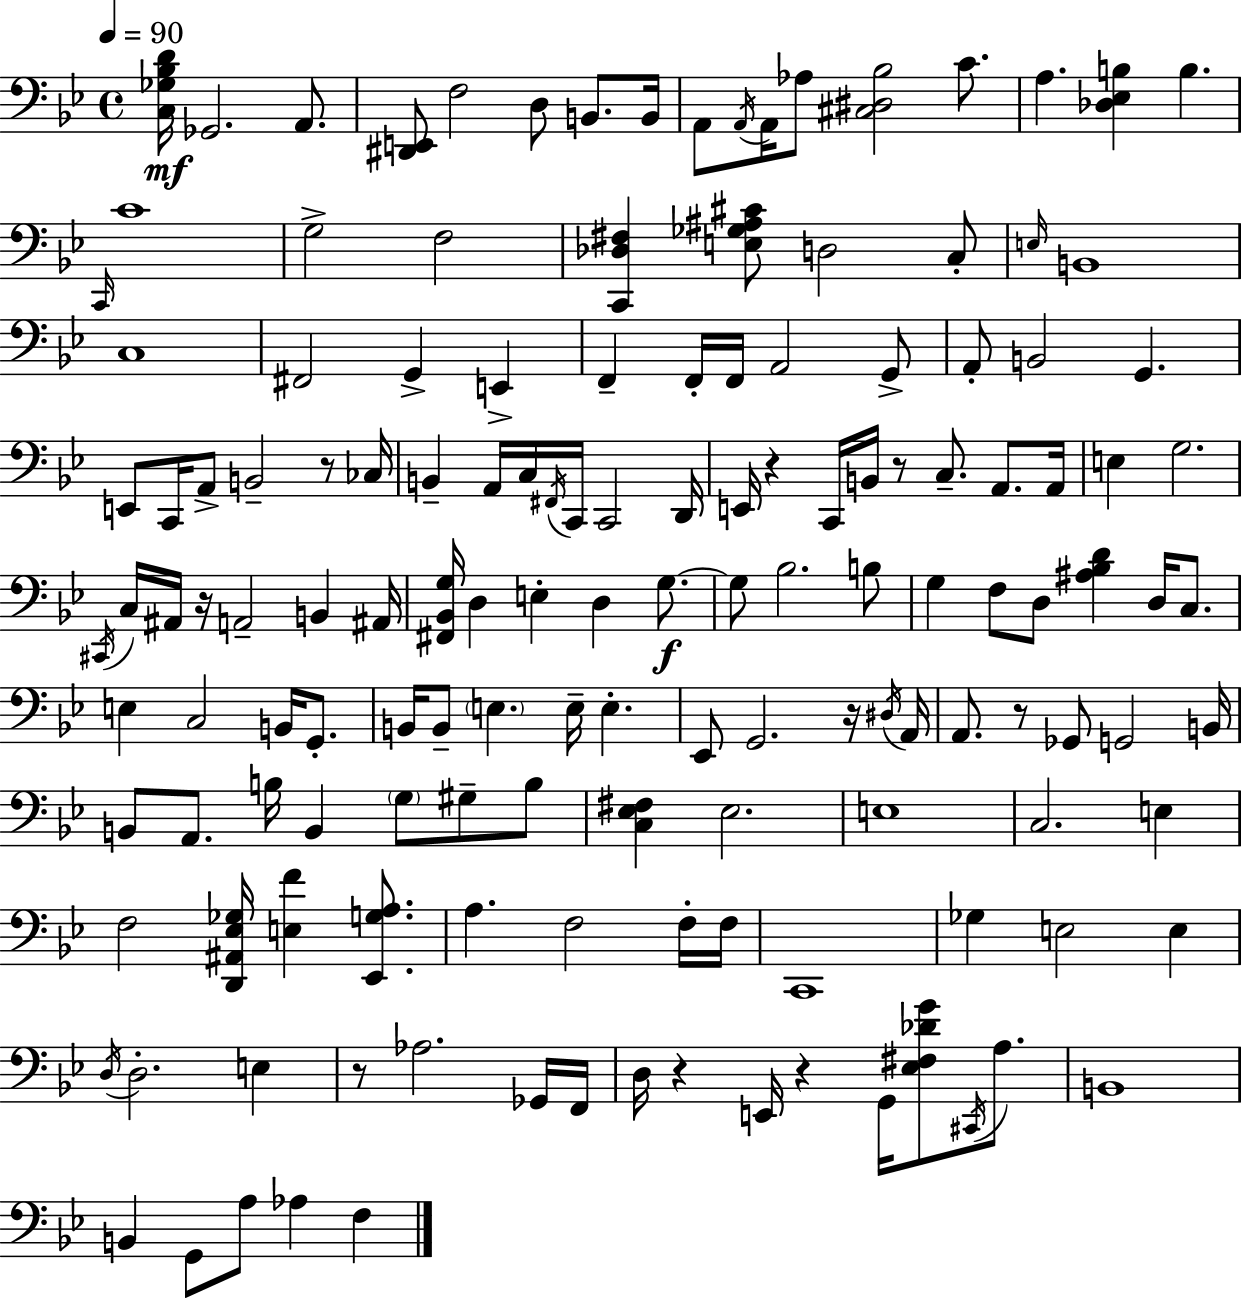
X:1
T:
M:C
L:1/8
Q:1/4=90
K:Gm clef=bass
!mf![C,_G,B,D]/2 _G,,6 A,,3/2 | [^D,,=E,,] F,4 =D, =B,,3/2 =B,,/2 | A,, {/A,,/2} A,,/2 _A, [^C,^D,B,]4 =C3/2 | A,3 [_D,E,=B,]2 =B,3 |
{C,,/2} C8 | !accent!G,4 F,4 | [C,,_D,^F,]2 [=E,_G,^A,^C] =D,4 .=C, | {=E,/2} =B,,8 |
C,8 | ^F,,4 !accent!G,,2 !accent!=E,,2 | !tenuto!F,,2 .F,,/2 F,,/2 A,,4 !accent!G,, | .A,, =B,,4 G,,3 |
=E,, C,,/2 !accent!A,, !tenuto!=B,,4 z _C,/2 | !tenuto!=B,,2 A,,/2 C,/2 {/^F,,/2} C,,/2 C,,4 D,,/2 | =E,,/2 z2 C,,/2 =B,,/2 z !tenuto!C,3/2 A,,3/2 A,,/2 | =E,2 G,6 |
{/^C,,/2} =C,/2 ^A,,/2 z/2 !tenuto!=A,,4 =B,,2 ^A,,/2 | [^F,,B,,G,]/2 D,2 .=E,2 D,2 !f!G,3/2- | G, B,6 =B, | G,2 F, D, [^A,B,D]2 D,/2 C,3/2 |
=E,2 C,4 =B,,/2 .G,,3/2 | =B,,/2 !tenuto!=B,, =E,3 !tenuto!=E,/2 .=E,3 | E,, G,,6 z/2 {/^D,/2} A,,/2 | A,,3/2 z _G,, =G,,4 =B,,/2 |
=B,, A,,3/2 =B,/2 =B,,2 G, !tenuto!^G, =B, | [C,E,^F,]2 E,6 | =E,8 | C,6 =E,2 |
F,4 [D,,^A,,E,_G,]/2 [=E,F]2 [_E,,=G,=A,]3/2 | A,3 F,4 .F,/2 F,/2 | C,,8 | _G,2 =E,4 =E,2 |
{/D,/2} .D,6 =E,2 | z _A,6 _G,,/2 F,,/2 | D,/2 z2 =E,,/2 z2 G,,/2 [_E,^F,_DG] {/^C,,/2} A,3/2 | =B,,8 |
=B,,2 G,, A, _A,2 F,2 |]